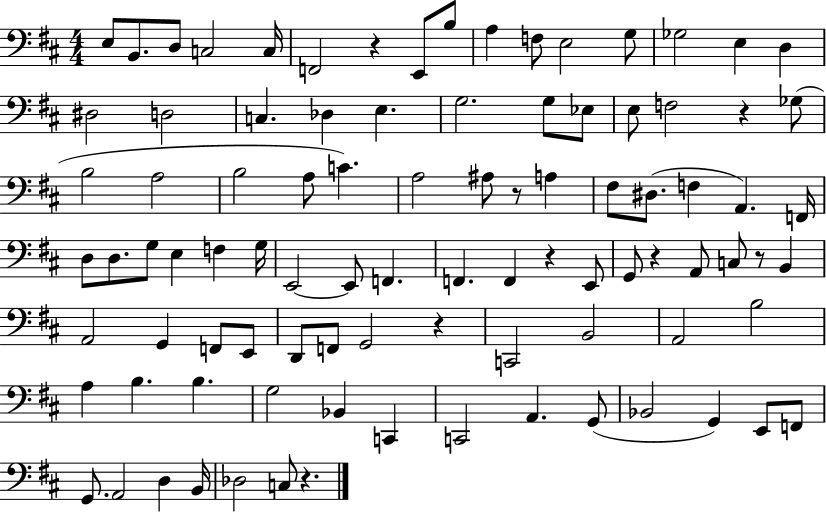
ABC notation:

X:1
T:
M:4/4
L:1/8
K:D clef=bass
E, B,,3/2 D, =C,4 =C,/2 | =F,,4 z2 E,, B, | A,2 =F, E,4 G, | _G,4 E,2 D,2 |
^D,4 =D,4 | =C,3 _D,2 E,3 | G,6 G, _E, | E, =F,4 z2 (_G, |
B,4 A,4 | B,4 A, =C3) | A,4 ^A, z =A,2 | F, (^D,3/2 =F,2 A,,3) =F,,/2 |
D, D,3/2 G, E,2 =F,2 G,/2 | E,,4- E,, =F,,3 | =F,,3 =F,,2 z2 E,, | G,, z2 A,, =C, z B,,2 |
A,,4 G,,2 =F,, E,, | D,, =F,, G,,4 z2 | =C,,4 B,,4 | A,,4 B,4 |
A,2 B,3 B,3 | G,4 _B,,2 =C,,2 | =C,,4 A,,3 (G,, | _B,,4 G,,2) E,, =F,, |
G,,3/2 A,,4 D,2 B,,/2 | _D,4 =C, z3 |]